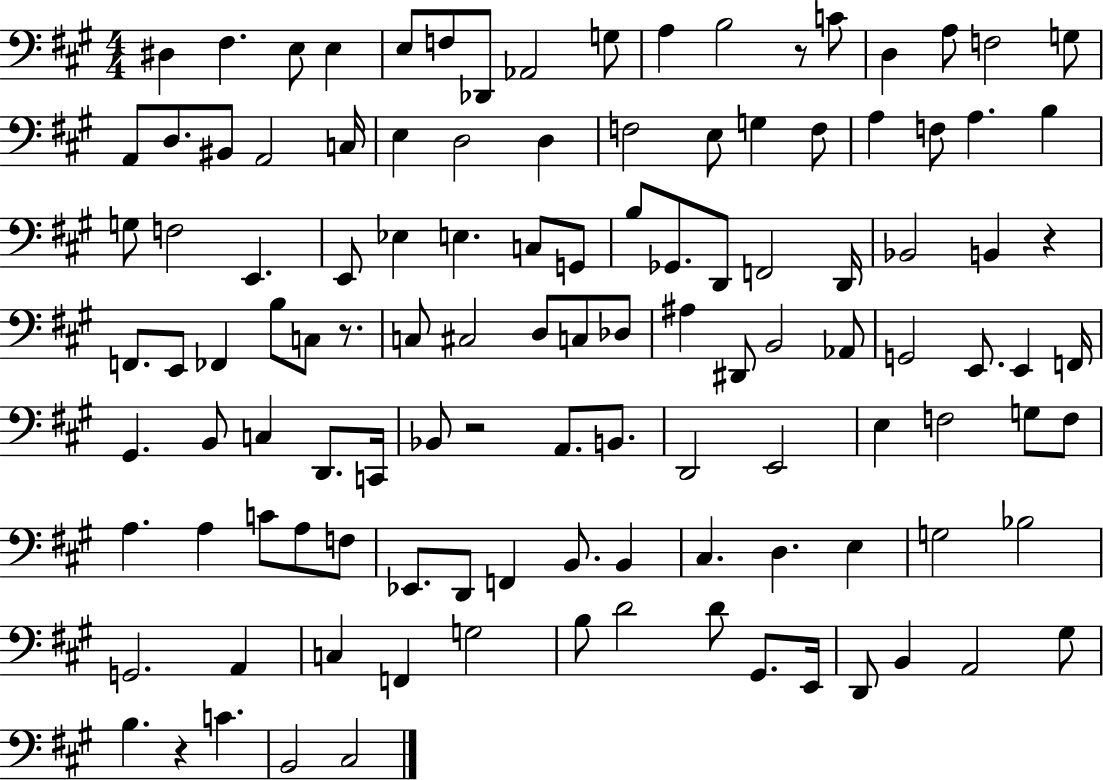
D#3/q F#3/q. E3/e E3/q E3/e F3/e Db2/e Ab2/h G3/e A3/q B3/h R/e C4/e D3/q A3/e F3/h G3/e A2/e D3/e. B#2/e A2/h C3/s E3/q D3/h D3/q F3/h E3/e G3/q F3/e A3/q F3/e A3/q. B3/q G3/e F3/h E2/q. E2/e Eb3/q E3/q. C3/e G2/e B3/e Gb2/e. D2/e F2/h D2/s Bb2/h B2/q R/q F2/e. E2/e Fb2/q B3/e C3/e R/e. C3/e C#3/h D3/e C3/e Db3/e A#3/q D#2/e B2/h Ab2/e G2/h E2/e. E2/q F2/s G#2/q. B2/e C3/q D2/e. C2/s Bb2/e R/h A2/e. B2/e. D2/h E2/h E3/q F3/h G3/e F3/e A3/q. A3/q C4/e A3/e F3/e Eb2/e. D2/e F2/q B2/e. B2/q C#3/q. D3/q. E3/q G3/h Bb3/h G2/h. A2/q C3/q F2/q G3/h B3/e D4/h D4/e G#2/e. E2/s D2/e B2/q A2/h G#3/e B3/q. R/q C4/q. B2/h C#3/h